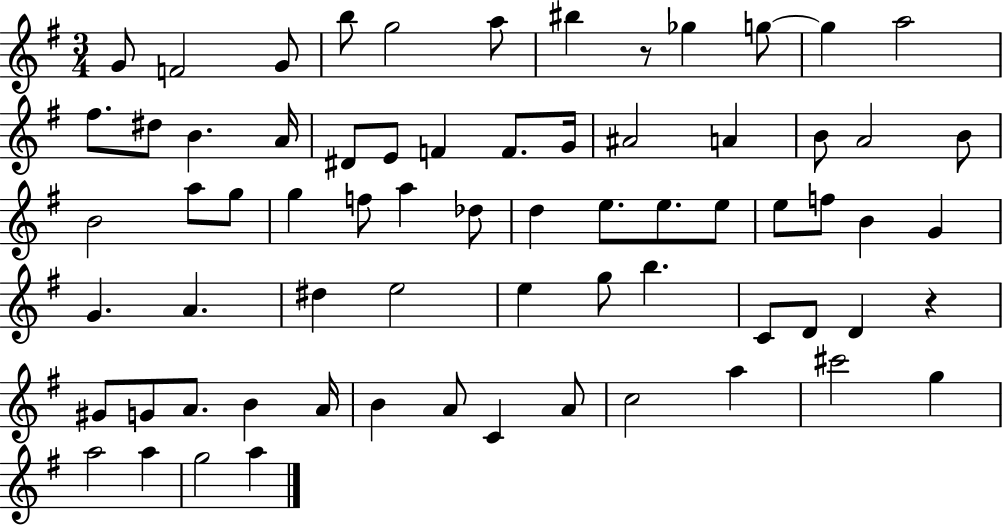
X:1
T:
M:3/4
L:1/8
K:G
G =F4 G | b g4 a | ^b2 z _g2 =g- | g2 a4 |
f3/2 ^d B3 A/2 | ^D E =F2 =F3/2 G/2 | ^A4 =A2 | B A4 B |
B4 a g | g2 =f a2 _d | d2 e3/2 e3/2 e | e =f B2 G2 |
G3 A3 | ^d2 e4 | e2 g b3 | C D D2 z2 |
^G =G A3/2 B2 A/2 | B2 A C2 A | c4 a2 | ^c'4 g2 |
a4 a2 | g4 a2 |]